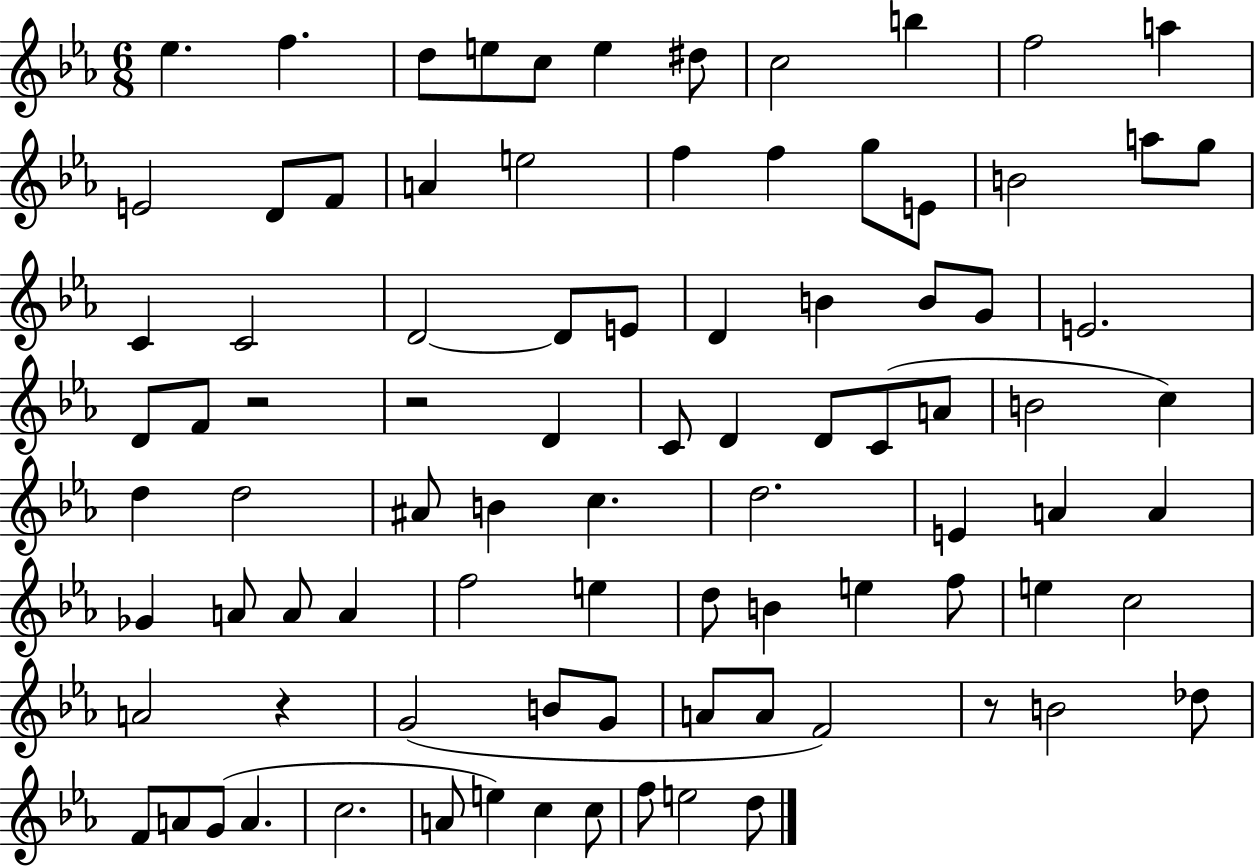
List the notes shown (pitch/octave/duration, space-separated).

Eb5/q. F5/q. D5/e E5/e C5/e E5/q D#5/e C5/h B5/q F5/h A5/q E4/h D4/e F4/e A4/q E5/h F5/q F5/q G5/e E4/e B4/h A5/e G5/e C4/q C4/h D4/h D4/e E4/e D4/q B4/q B4/e G4/e E4/h. D4/e F4/e R/h R/h D4/q C4/e D4/q D4/e C4/e A4/e B4/h C5/q D5/q D5/h A#4/e B4/q C5/q. D5/h. E4/q A4/q A4/q Gb4/q A4/e A4/e A4/q F5/h E5/q D5/e B4/q E5/q F5/e E5/q C5/h A4/h R/q G4/h B4/e G4/e A4/e A4/e F4/h R/e B4/h Db5/e F4/e A4/e G4/e A4/q. C5/h. A4/e E5/q C5/q C5/e F5/e E5/h D5/e